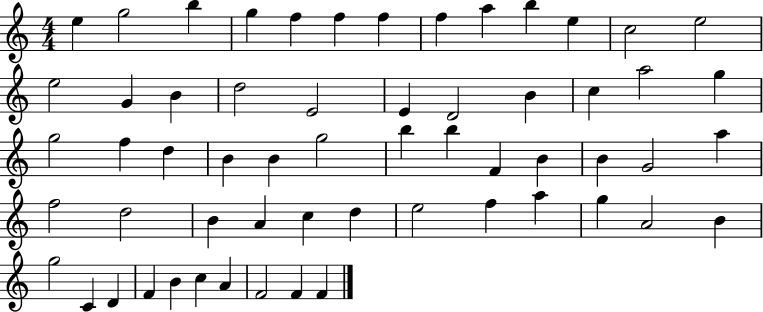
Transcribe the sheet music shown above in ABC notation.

X:1
T:
M:4/4
L:1/8
K:C
e2 g4 b2 | g2 f2 f2 f2 | f2 a2 b2 e2 | c4 e4 |
e4 G2 B2 | d4 E4 | E2 D4 B2 | c2 a4 g2 |
g4 f2 d2 | B2 B2 g4 | b2 b2 F2 B2 | B2 G4 a2 |
f4 d4 | B2 A2 c2 d2 | e4 f2 a2 | g2 A4 B2 |
g4 C2 D2 | F2 B2 c2 A2 | F4 F2 F2 |]